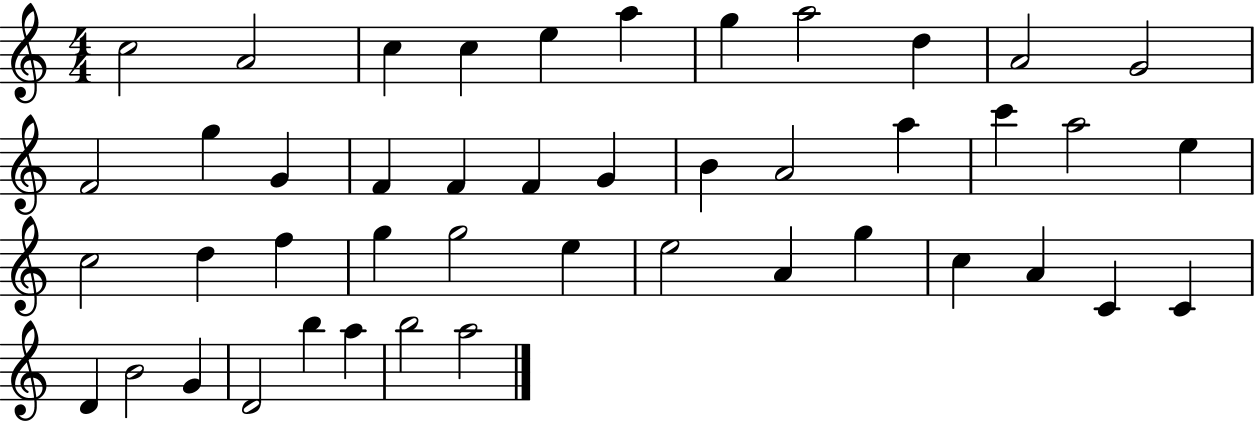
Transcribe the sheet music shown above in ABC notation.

X:1
T:
M:4/4
L:1/8
K:C
c4 A4 | c2 c2 e2 a2 | g2 a4 d2 | A4 G4 |
F4 g2 G2 | F2 F2 F2 G2 | B2 A4 a2 | c'2 a4 e2 |
c4 d2 f2 | g2 g4 e2 | e4 A2 g2 | c2 A2 C2 C2 |
D2 B4 G2 | D4 b2 a2 | b4 a4 |]